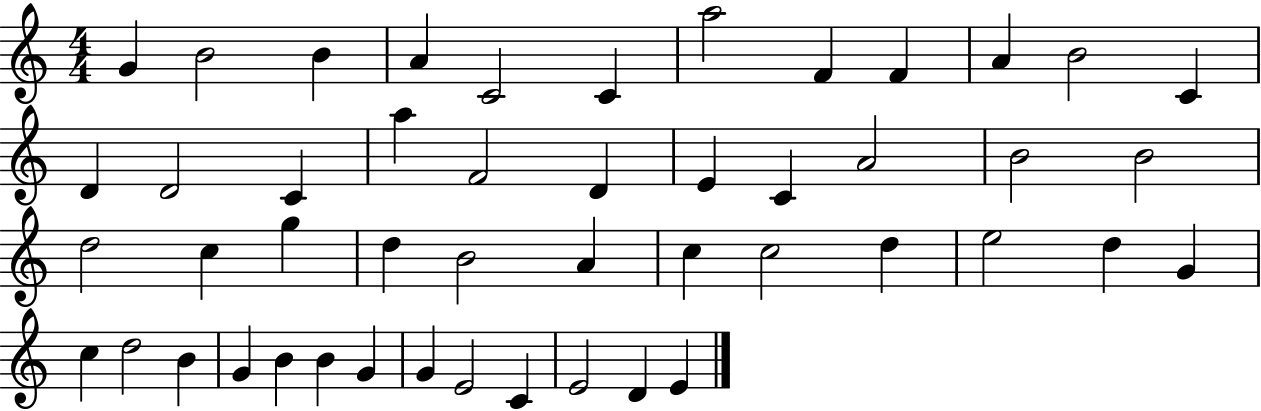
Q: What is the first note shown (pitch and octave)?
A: G4